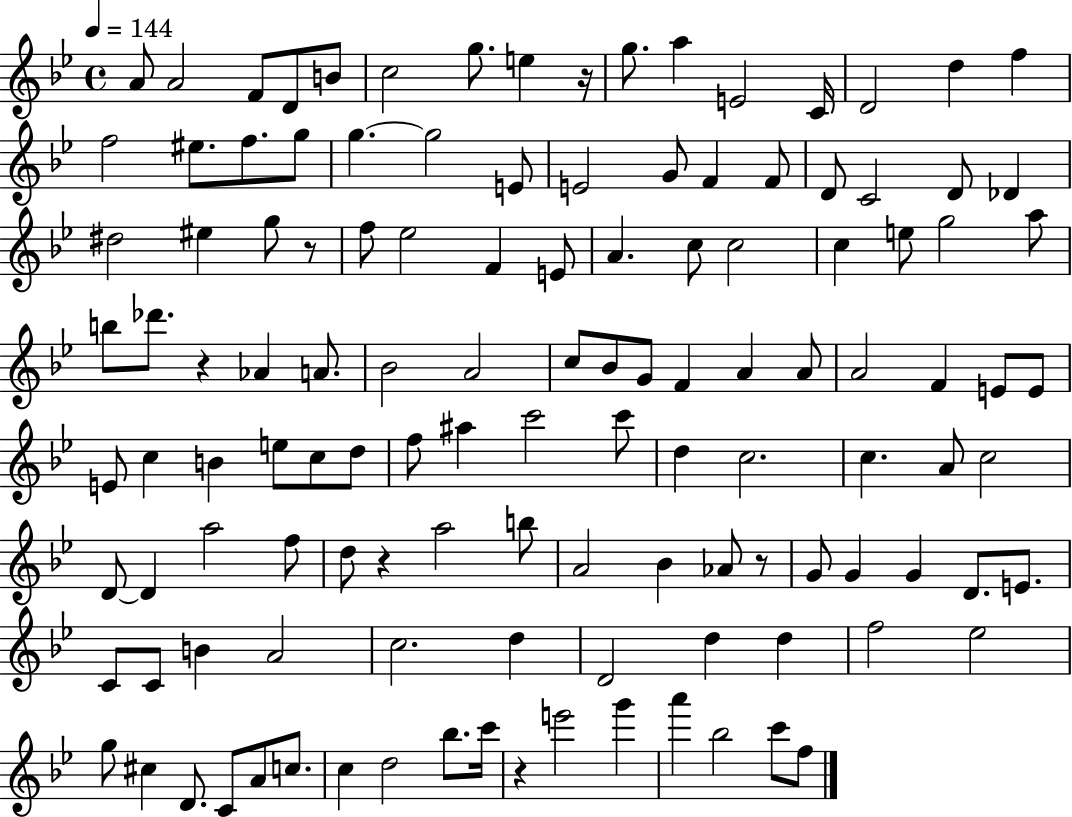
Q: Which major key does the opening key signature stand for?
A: Bb major